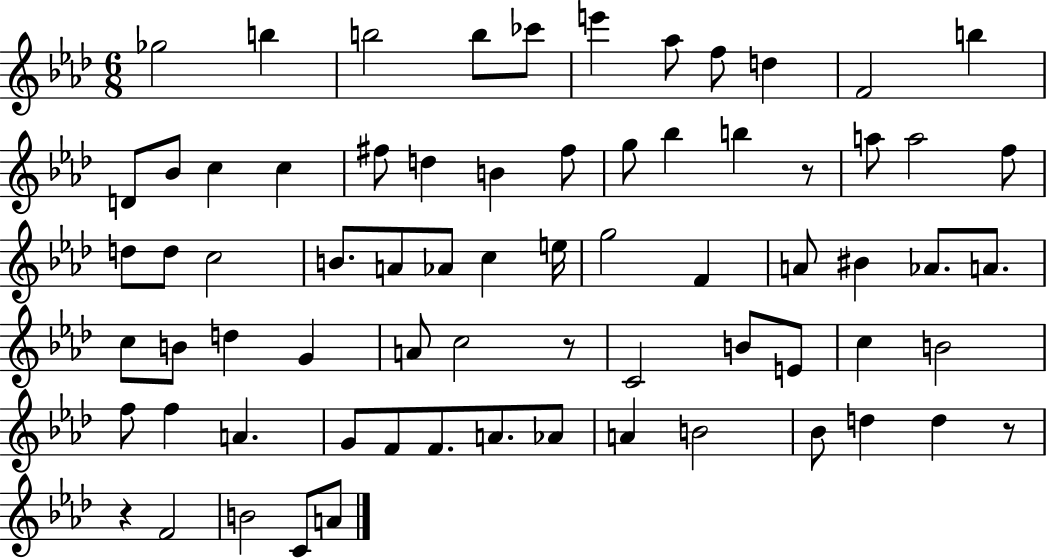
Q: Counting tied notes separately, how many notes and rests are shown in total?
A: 71